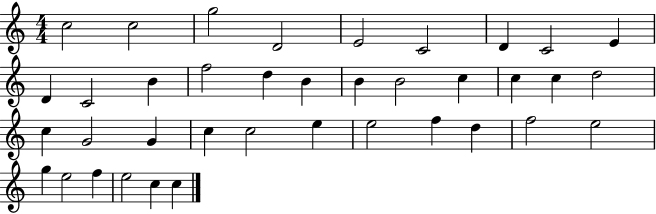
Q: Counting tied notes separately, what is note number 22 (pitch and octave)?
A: C5